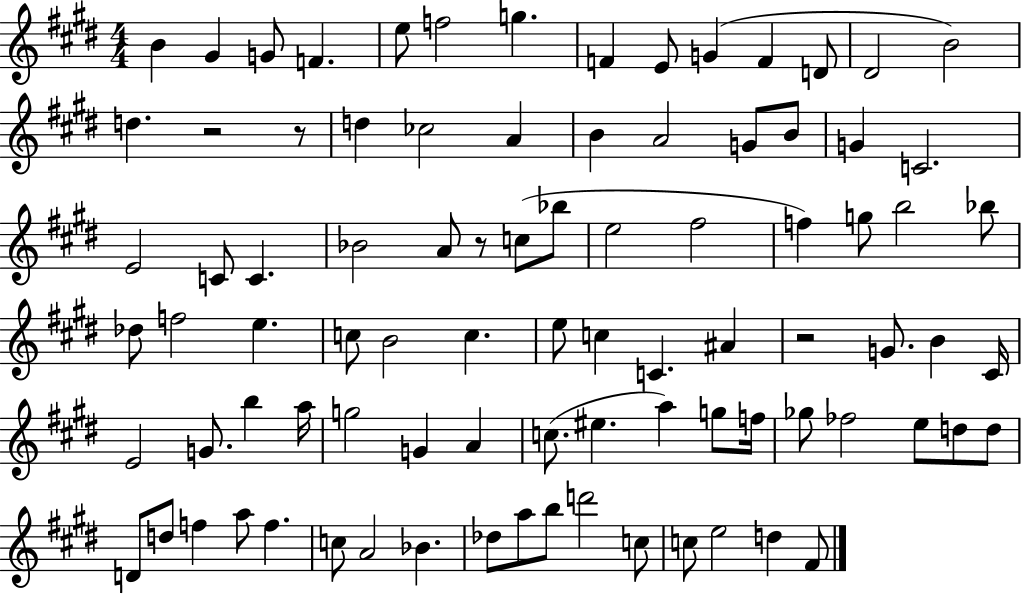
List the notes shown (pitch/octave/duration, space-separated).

B4/q G#4/q G4/e F4/q. E5/e F5/h G5/q. F4/q E4/e G4/q F4/q D4/e D#4/h B4/h D5/q. R/h R/e D5/q Cb5/h A4/q B4/q A4/h G4/e B4/e G4/q C4/h. E4/h C4/e C4/q. Bb4/h A4/e R/e C5/e Bb5/e E5/h F#5/h F5/q G5/e B5/h Bb5/e Db5/e F5/h E5/q. C5/e B4/h C5/q. E5/e C5/q C4/q. A#4/q R/h G4/e. B4/q C#4/s E4/h G4/e. B5/q A5/s G5/h G4/q A4/q C5/e. E#5/q. A5/q G5/e F5/s Gb5/e Fb5/h E5/e D5/e D5/e D4/e D5/e F5/q A5/e F5/q. C5/e A4/h Bb4/q. Db5/e A5/e B5/e D6/h C5/e C5/e E5/h D5/q F#4/e